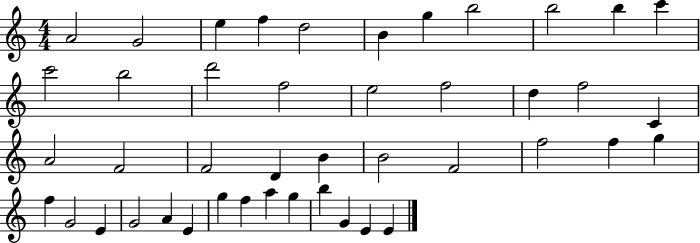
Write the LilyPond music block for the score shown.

{
  \clef treble
  \numericTimeSignature
  \time 4/4
  \key c \major
  a'2 g'2 | e''4 f''4 d''2 | b'4 g''4 b''2 | b''2 b''4 c'''4 | \break c'''2 b''2 | d'''2 f''2 | e''2 f''2 | d''4 f''2 c'4 | \break a'2 f'2 | f'2 d'4 b'4 | b'2 f'2 | f''2 f''4 g''4 | \break f''4 g'2 e'4 | g'2 a'4 e'4 | g''4 f''4 a''4 g''4 | b''4 g'4 e'4 e'4 | \break \bar "|."
}